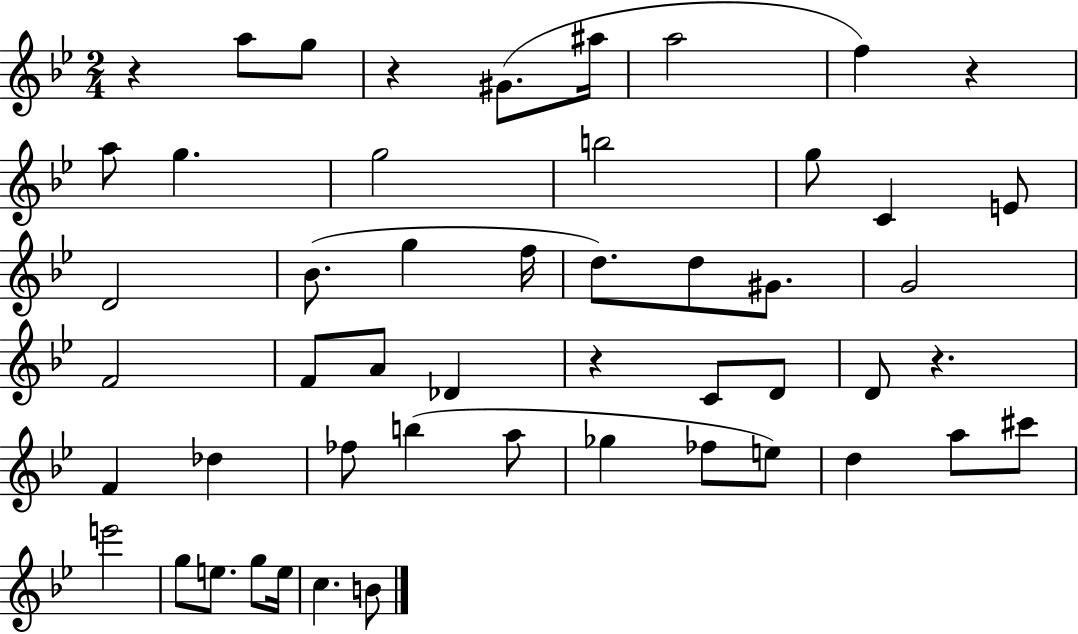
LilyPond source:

{
  \clef treble
  \numericTimeSignature
  \time 2/4
  \key bes \major
  r4 a''8 g''8 | r4 gis'8.( ais''16 | a''2 | f''4) r4 | \break a''8 g''4. | g''2 | b''2 | g''8 c'4 e'8 | \break d'2 | bes'8.( g''4 f''16 | d''8.) d''8 gis'8. | g'2 | \break f'2 | f'8 a'8 des'4 | r4 c'8 d'8 | d'8 r4. | \break f'4 des''4 | fes''8 b''4( a''8 | ges''4 fes''8 e''8) | d''4 a''8 cis'''8 | \break e'''2 | g''8 e''8. g''8 e''16 | c''4. b'8 | \bar "|."
}